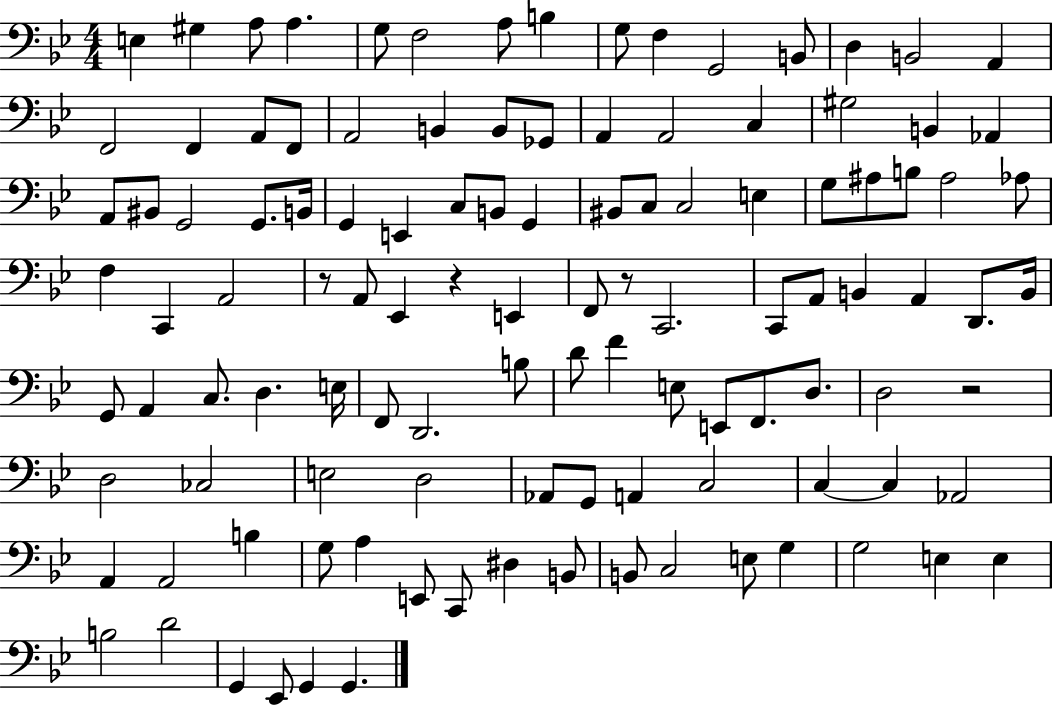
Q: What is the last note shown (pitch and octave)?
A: G2